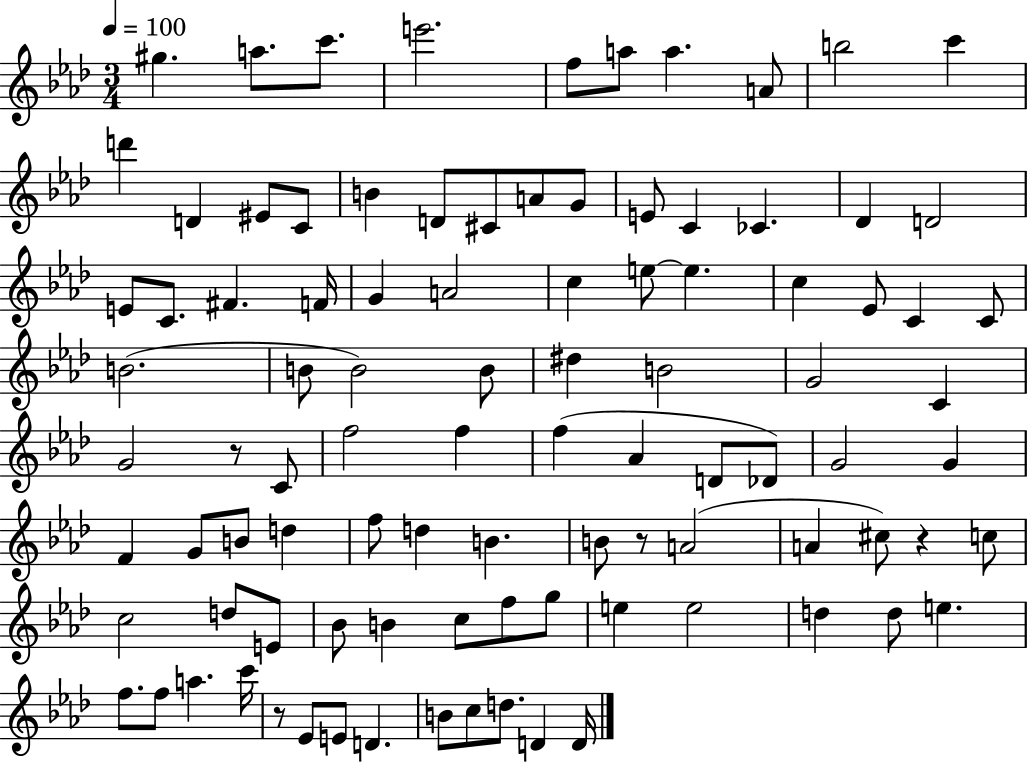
G#5/q. A5/e. C6/e. E6/h. F5/e A5/e A5/q. A4/e B5/h C6/q D6/q D4/q E#4/e C4/e B4/q D4/e C#4/e A4/e G4/e E4/e C4/q Cb4/q. Db4/q D4/h E4/e C4/e. F#4/q. F4/s G4/q A4/h C5/q E5/e E5/q. C5/q Eb4/e C4/q C4/e B4/h. B4/e B4/h B4/e D#5/q B4/h G4/h C4/q G4/h R/e C4/e F5/h F5/q F5/q Ab4/q D4/e Db4/e G4/h G4/q F4/q G4/e B4/e D5/q F5/e D5/q B4/q. B4/e R/e A4/h A4/q C#5/e R/q C5/e C5/h D5/e E4/e Bb4/e B4/q C5/e F5/e G5/e E5/q E5/h D5/q D5/e E5/q. F5/e. F5/e A5/q. C6/s R/e Eb4/e E4/e D4/q. B4/e C5/e D5/e. D4/q D4/s